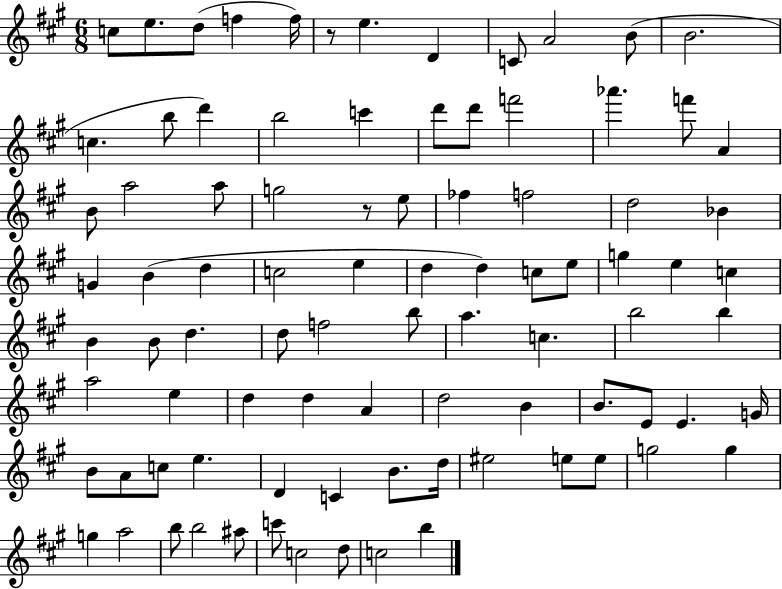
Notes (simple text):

C5/e E5/e. D5/e F5/q F5/s R/e E5/q. D4/q C4/e A4/h B4/e B4/h. C5/q. B5/e D6/q B5/h C6/q D6/e D6/e F6/h Ab6/q. F6/e A4/q B4/e A5/h A5/e G5/h R/e E5/e Fb5/q F5/h D5/h Bb4/q G4/q B4/q D5/q C5/h E5/q D5/q D5/q C5/e E5/e G5/q E5/q C5/q B4/q B4/e D5/q. D5/e F5/h B5/e A5/q. C5/q. B5/h B5/q A5/h E5/q D5/q D5/q A4/q D5/h B4/q B4/e. E4/e E4/q. G4/s B4/e A4/e C5/e E5/q. D4/q C4/q B4/e. D5/s E#5/h E5/e E5/e G5/h G5/q G5/q A5/h B5/e B5/h A#5/e C6/e C5/h D5/e C5/h B5/q